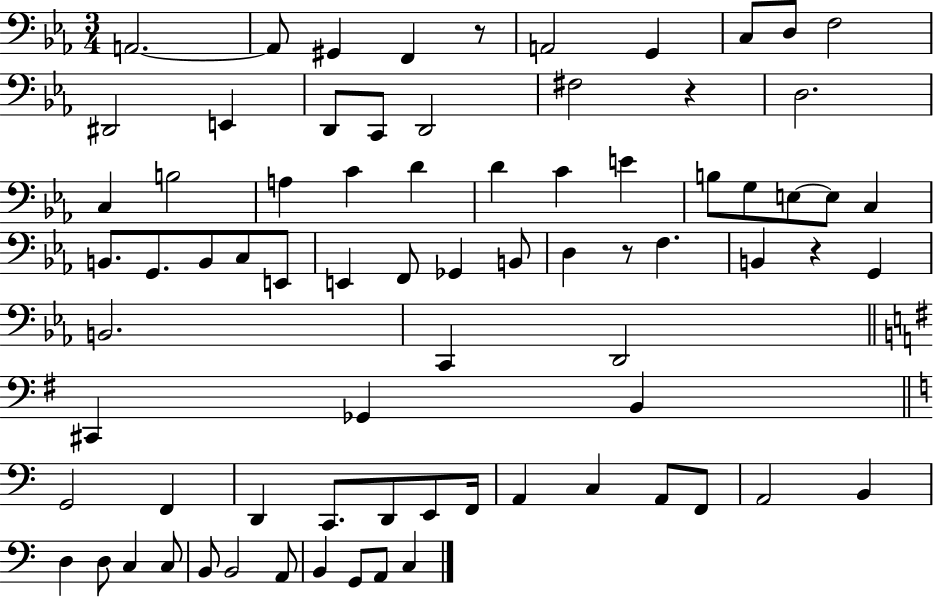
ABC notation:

X:1
T:
M:3/4
L:1/8
K:Eb clef=bass
=A,,6- | =A,, ^G,,2 F,,2 z | =A,,4 G,,2 | C, D, F,4 |
^D,,4 =E,,2 | D,, C,, D,,4 | ^F,4 z2 | D,6 |
C,2 =B,4 | =A,2 C2 D2 | D2 C2 =E2 | =B, G, =E,- =E, C,2 |
=B,,3/2 G,,3/2 =B,, C, =E,, | =E,,2 F,, _G,,2 =B,, | D,2 z F,3 | =B,,2 z2 G,,2 |
=B,,6 | C,,2 D,,4 ||
K:Em clef=bass
^C,,2 _G,,2 B,,2 ||
K:Am clef=bass
G,,4 F,,2 | D,,2 C,,3/2 D,, E,, F,,/2 | A,,2 C,2 A,, F,, | A,,4 B,,2 |
D,2 D, C,2 C, | B,, B,,4 A,, | B,,2 G,, A,, C,2 |]